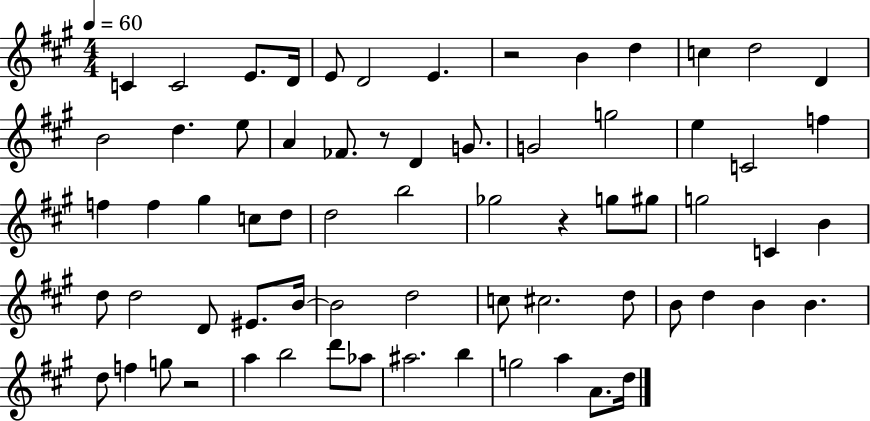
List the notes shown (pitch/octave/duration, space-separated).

C4/q C4/h E4/e. D4/s E4/e D4/h E4/q. R/h B4/q D5/q C5/q D5/h D4/q B4/h D5/q. E5/e A4/q Fb4/e. R/e D4/q G4/e. G4/h G5/h E5/q C4/h F5/q F5/q F5/q G#5/q C5/e D5/e D5/h B5/h Gb5/h R/q G5/e G#5/e G5/h C4/q B4/q D5/e D5/h D4/e E#4/e. B4/s B4/h D5/h C5/e C#5/h. D5/e B4/e D5/q B4/q B4/q. D5/e F5/q G5/e R/h A5/q B5/h D6/e Ab5/e A#5/h. B5/q G5/h A5/q A4/e. D5/s